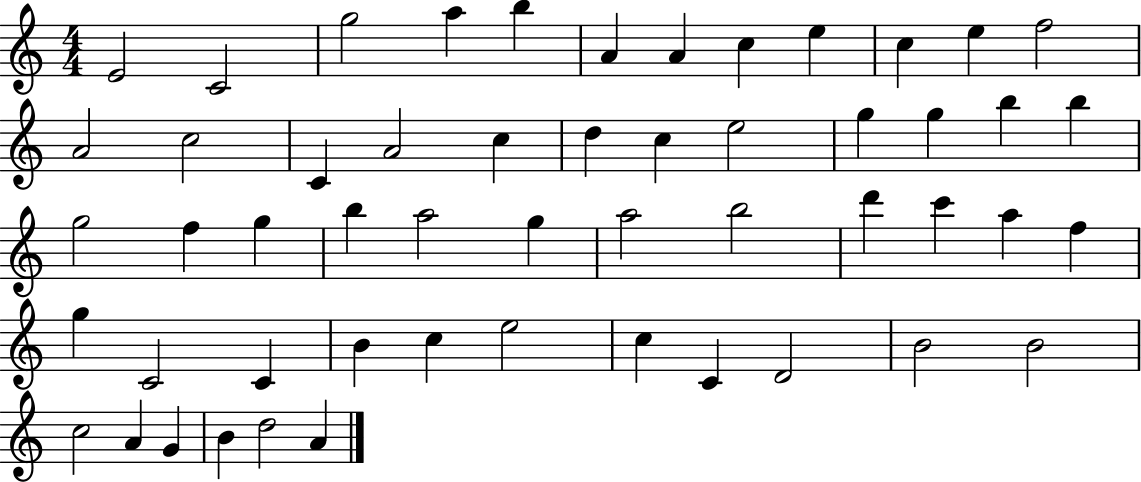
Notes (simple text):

E4/h C4/h G5/h A5/q B5/q A4/q A4/q C5/q E5/q C5/q E5/q F5/h A4/h C5/h C4/q A4/h C5/q D5/q C5/q E5/h G5/q G5/q B5/q B5/q G5/h F5/q G5/q B5/q A5/h G5/q A5/h B5/h D6/q C6/q A5/q F5/q G5/q C4/h C4/q B4/q C5/q E5/h C5/q C4/q D4/h B4/h B4/h C5/h A4/q G4/q B4/q D5/h A4/q